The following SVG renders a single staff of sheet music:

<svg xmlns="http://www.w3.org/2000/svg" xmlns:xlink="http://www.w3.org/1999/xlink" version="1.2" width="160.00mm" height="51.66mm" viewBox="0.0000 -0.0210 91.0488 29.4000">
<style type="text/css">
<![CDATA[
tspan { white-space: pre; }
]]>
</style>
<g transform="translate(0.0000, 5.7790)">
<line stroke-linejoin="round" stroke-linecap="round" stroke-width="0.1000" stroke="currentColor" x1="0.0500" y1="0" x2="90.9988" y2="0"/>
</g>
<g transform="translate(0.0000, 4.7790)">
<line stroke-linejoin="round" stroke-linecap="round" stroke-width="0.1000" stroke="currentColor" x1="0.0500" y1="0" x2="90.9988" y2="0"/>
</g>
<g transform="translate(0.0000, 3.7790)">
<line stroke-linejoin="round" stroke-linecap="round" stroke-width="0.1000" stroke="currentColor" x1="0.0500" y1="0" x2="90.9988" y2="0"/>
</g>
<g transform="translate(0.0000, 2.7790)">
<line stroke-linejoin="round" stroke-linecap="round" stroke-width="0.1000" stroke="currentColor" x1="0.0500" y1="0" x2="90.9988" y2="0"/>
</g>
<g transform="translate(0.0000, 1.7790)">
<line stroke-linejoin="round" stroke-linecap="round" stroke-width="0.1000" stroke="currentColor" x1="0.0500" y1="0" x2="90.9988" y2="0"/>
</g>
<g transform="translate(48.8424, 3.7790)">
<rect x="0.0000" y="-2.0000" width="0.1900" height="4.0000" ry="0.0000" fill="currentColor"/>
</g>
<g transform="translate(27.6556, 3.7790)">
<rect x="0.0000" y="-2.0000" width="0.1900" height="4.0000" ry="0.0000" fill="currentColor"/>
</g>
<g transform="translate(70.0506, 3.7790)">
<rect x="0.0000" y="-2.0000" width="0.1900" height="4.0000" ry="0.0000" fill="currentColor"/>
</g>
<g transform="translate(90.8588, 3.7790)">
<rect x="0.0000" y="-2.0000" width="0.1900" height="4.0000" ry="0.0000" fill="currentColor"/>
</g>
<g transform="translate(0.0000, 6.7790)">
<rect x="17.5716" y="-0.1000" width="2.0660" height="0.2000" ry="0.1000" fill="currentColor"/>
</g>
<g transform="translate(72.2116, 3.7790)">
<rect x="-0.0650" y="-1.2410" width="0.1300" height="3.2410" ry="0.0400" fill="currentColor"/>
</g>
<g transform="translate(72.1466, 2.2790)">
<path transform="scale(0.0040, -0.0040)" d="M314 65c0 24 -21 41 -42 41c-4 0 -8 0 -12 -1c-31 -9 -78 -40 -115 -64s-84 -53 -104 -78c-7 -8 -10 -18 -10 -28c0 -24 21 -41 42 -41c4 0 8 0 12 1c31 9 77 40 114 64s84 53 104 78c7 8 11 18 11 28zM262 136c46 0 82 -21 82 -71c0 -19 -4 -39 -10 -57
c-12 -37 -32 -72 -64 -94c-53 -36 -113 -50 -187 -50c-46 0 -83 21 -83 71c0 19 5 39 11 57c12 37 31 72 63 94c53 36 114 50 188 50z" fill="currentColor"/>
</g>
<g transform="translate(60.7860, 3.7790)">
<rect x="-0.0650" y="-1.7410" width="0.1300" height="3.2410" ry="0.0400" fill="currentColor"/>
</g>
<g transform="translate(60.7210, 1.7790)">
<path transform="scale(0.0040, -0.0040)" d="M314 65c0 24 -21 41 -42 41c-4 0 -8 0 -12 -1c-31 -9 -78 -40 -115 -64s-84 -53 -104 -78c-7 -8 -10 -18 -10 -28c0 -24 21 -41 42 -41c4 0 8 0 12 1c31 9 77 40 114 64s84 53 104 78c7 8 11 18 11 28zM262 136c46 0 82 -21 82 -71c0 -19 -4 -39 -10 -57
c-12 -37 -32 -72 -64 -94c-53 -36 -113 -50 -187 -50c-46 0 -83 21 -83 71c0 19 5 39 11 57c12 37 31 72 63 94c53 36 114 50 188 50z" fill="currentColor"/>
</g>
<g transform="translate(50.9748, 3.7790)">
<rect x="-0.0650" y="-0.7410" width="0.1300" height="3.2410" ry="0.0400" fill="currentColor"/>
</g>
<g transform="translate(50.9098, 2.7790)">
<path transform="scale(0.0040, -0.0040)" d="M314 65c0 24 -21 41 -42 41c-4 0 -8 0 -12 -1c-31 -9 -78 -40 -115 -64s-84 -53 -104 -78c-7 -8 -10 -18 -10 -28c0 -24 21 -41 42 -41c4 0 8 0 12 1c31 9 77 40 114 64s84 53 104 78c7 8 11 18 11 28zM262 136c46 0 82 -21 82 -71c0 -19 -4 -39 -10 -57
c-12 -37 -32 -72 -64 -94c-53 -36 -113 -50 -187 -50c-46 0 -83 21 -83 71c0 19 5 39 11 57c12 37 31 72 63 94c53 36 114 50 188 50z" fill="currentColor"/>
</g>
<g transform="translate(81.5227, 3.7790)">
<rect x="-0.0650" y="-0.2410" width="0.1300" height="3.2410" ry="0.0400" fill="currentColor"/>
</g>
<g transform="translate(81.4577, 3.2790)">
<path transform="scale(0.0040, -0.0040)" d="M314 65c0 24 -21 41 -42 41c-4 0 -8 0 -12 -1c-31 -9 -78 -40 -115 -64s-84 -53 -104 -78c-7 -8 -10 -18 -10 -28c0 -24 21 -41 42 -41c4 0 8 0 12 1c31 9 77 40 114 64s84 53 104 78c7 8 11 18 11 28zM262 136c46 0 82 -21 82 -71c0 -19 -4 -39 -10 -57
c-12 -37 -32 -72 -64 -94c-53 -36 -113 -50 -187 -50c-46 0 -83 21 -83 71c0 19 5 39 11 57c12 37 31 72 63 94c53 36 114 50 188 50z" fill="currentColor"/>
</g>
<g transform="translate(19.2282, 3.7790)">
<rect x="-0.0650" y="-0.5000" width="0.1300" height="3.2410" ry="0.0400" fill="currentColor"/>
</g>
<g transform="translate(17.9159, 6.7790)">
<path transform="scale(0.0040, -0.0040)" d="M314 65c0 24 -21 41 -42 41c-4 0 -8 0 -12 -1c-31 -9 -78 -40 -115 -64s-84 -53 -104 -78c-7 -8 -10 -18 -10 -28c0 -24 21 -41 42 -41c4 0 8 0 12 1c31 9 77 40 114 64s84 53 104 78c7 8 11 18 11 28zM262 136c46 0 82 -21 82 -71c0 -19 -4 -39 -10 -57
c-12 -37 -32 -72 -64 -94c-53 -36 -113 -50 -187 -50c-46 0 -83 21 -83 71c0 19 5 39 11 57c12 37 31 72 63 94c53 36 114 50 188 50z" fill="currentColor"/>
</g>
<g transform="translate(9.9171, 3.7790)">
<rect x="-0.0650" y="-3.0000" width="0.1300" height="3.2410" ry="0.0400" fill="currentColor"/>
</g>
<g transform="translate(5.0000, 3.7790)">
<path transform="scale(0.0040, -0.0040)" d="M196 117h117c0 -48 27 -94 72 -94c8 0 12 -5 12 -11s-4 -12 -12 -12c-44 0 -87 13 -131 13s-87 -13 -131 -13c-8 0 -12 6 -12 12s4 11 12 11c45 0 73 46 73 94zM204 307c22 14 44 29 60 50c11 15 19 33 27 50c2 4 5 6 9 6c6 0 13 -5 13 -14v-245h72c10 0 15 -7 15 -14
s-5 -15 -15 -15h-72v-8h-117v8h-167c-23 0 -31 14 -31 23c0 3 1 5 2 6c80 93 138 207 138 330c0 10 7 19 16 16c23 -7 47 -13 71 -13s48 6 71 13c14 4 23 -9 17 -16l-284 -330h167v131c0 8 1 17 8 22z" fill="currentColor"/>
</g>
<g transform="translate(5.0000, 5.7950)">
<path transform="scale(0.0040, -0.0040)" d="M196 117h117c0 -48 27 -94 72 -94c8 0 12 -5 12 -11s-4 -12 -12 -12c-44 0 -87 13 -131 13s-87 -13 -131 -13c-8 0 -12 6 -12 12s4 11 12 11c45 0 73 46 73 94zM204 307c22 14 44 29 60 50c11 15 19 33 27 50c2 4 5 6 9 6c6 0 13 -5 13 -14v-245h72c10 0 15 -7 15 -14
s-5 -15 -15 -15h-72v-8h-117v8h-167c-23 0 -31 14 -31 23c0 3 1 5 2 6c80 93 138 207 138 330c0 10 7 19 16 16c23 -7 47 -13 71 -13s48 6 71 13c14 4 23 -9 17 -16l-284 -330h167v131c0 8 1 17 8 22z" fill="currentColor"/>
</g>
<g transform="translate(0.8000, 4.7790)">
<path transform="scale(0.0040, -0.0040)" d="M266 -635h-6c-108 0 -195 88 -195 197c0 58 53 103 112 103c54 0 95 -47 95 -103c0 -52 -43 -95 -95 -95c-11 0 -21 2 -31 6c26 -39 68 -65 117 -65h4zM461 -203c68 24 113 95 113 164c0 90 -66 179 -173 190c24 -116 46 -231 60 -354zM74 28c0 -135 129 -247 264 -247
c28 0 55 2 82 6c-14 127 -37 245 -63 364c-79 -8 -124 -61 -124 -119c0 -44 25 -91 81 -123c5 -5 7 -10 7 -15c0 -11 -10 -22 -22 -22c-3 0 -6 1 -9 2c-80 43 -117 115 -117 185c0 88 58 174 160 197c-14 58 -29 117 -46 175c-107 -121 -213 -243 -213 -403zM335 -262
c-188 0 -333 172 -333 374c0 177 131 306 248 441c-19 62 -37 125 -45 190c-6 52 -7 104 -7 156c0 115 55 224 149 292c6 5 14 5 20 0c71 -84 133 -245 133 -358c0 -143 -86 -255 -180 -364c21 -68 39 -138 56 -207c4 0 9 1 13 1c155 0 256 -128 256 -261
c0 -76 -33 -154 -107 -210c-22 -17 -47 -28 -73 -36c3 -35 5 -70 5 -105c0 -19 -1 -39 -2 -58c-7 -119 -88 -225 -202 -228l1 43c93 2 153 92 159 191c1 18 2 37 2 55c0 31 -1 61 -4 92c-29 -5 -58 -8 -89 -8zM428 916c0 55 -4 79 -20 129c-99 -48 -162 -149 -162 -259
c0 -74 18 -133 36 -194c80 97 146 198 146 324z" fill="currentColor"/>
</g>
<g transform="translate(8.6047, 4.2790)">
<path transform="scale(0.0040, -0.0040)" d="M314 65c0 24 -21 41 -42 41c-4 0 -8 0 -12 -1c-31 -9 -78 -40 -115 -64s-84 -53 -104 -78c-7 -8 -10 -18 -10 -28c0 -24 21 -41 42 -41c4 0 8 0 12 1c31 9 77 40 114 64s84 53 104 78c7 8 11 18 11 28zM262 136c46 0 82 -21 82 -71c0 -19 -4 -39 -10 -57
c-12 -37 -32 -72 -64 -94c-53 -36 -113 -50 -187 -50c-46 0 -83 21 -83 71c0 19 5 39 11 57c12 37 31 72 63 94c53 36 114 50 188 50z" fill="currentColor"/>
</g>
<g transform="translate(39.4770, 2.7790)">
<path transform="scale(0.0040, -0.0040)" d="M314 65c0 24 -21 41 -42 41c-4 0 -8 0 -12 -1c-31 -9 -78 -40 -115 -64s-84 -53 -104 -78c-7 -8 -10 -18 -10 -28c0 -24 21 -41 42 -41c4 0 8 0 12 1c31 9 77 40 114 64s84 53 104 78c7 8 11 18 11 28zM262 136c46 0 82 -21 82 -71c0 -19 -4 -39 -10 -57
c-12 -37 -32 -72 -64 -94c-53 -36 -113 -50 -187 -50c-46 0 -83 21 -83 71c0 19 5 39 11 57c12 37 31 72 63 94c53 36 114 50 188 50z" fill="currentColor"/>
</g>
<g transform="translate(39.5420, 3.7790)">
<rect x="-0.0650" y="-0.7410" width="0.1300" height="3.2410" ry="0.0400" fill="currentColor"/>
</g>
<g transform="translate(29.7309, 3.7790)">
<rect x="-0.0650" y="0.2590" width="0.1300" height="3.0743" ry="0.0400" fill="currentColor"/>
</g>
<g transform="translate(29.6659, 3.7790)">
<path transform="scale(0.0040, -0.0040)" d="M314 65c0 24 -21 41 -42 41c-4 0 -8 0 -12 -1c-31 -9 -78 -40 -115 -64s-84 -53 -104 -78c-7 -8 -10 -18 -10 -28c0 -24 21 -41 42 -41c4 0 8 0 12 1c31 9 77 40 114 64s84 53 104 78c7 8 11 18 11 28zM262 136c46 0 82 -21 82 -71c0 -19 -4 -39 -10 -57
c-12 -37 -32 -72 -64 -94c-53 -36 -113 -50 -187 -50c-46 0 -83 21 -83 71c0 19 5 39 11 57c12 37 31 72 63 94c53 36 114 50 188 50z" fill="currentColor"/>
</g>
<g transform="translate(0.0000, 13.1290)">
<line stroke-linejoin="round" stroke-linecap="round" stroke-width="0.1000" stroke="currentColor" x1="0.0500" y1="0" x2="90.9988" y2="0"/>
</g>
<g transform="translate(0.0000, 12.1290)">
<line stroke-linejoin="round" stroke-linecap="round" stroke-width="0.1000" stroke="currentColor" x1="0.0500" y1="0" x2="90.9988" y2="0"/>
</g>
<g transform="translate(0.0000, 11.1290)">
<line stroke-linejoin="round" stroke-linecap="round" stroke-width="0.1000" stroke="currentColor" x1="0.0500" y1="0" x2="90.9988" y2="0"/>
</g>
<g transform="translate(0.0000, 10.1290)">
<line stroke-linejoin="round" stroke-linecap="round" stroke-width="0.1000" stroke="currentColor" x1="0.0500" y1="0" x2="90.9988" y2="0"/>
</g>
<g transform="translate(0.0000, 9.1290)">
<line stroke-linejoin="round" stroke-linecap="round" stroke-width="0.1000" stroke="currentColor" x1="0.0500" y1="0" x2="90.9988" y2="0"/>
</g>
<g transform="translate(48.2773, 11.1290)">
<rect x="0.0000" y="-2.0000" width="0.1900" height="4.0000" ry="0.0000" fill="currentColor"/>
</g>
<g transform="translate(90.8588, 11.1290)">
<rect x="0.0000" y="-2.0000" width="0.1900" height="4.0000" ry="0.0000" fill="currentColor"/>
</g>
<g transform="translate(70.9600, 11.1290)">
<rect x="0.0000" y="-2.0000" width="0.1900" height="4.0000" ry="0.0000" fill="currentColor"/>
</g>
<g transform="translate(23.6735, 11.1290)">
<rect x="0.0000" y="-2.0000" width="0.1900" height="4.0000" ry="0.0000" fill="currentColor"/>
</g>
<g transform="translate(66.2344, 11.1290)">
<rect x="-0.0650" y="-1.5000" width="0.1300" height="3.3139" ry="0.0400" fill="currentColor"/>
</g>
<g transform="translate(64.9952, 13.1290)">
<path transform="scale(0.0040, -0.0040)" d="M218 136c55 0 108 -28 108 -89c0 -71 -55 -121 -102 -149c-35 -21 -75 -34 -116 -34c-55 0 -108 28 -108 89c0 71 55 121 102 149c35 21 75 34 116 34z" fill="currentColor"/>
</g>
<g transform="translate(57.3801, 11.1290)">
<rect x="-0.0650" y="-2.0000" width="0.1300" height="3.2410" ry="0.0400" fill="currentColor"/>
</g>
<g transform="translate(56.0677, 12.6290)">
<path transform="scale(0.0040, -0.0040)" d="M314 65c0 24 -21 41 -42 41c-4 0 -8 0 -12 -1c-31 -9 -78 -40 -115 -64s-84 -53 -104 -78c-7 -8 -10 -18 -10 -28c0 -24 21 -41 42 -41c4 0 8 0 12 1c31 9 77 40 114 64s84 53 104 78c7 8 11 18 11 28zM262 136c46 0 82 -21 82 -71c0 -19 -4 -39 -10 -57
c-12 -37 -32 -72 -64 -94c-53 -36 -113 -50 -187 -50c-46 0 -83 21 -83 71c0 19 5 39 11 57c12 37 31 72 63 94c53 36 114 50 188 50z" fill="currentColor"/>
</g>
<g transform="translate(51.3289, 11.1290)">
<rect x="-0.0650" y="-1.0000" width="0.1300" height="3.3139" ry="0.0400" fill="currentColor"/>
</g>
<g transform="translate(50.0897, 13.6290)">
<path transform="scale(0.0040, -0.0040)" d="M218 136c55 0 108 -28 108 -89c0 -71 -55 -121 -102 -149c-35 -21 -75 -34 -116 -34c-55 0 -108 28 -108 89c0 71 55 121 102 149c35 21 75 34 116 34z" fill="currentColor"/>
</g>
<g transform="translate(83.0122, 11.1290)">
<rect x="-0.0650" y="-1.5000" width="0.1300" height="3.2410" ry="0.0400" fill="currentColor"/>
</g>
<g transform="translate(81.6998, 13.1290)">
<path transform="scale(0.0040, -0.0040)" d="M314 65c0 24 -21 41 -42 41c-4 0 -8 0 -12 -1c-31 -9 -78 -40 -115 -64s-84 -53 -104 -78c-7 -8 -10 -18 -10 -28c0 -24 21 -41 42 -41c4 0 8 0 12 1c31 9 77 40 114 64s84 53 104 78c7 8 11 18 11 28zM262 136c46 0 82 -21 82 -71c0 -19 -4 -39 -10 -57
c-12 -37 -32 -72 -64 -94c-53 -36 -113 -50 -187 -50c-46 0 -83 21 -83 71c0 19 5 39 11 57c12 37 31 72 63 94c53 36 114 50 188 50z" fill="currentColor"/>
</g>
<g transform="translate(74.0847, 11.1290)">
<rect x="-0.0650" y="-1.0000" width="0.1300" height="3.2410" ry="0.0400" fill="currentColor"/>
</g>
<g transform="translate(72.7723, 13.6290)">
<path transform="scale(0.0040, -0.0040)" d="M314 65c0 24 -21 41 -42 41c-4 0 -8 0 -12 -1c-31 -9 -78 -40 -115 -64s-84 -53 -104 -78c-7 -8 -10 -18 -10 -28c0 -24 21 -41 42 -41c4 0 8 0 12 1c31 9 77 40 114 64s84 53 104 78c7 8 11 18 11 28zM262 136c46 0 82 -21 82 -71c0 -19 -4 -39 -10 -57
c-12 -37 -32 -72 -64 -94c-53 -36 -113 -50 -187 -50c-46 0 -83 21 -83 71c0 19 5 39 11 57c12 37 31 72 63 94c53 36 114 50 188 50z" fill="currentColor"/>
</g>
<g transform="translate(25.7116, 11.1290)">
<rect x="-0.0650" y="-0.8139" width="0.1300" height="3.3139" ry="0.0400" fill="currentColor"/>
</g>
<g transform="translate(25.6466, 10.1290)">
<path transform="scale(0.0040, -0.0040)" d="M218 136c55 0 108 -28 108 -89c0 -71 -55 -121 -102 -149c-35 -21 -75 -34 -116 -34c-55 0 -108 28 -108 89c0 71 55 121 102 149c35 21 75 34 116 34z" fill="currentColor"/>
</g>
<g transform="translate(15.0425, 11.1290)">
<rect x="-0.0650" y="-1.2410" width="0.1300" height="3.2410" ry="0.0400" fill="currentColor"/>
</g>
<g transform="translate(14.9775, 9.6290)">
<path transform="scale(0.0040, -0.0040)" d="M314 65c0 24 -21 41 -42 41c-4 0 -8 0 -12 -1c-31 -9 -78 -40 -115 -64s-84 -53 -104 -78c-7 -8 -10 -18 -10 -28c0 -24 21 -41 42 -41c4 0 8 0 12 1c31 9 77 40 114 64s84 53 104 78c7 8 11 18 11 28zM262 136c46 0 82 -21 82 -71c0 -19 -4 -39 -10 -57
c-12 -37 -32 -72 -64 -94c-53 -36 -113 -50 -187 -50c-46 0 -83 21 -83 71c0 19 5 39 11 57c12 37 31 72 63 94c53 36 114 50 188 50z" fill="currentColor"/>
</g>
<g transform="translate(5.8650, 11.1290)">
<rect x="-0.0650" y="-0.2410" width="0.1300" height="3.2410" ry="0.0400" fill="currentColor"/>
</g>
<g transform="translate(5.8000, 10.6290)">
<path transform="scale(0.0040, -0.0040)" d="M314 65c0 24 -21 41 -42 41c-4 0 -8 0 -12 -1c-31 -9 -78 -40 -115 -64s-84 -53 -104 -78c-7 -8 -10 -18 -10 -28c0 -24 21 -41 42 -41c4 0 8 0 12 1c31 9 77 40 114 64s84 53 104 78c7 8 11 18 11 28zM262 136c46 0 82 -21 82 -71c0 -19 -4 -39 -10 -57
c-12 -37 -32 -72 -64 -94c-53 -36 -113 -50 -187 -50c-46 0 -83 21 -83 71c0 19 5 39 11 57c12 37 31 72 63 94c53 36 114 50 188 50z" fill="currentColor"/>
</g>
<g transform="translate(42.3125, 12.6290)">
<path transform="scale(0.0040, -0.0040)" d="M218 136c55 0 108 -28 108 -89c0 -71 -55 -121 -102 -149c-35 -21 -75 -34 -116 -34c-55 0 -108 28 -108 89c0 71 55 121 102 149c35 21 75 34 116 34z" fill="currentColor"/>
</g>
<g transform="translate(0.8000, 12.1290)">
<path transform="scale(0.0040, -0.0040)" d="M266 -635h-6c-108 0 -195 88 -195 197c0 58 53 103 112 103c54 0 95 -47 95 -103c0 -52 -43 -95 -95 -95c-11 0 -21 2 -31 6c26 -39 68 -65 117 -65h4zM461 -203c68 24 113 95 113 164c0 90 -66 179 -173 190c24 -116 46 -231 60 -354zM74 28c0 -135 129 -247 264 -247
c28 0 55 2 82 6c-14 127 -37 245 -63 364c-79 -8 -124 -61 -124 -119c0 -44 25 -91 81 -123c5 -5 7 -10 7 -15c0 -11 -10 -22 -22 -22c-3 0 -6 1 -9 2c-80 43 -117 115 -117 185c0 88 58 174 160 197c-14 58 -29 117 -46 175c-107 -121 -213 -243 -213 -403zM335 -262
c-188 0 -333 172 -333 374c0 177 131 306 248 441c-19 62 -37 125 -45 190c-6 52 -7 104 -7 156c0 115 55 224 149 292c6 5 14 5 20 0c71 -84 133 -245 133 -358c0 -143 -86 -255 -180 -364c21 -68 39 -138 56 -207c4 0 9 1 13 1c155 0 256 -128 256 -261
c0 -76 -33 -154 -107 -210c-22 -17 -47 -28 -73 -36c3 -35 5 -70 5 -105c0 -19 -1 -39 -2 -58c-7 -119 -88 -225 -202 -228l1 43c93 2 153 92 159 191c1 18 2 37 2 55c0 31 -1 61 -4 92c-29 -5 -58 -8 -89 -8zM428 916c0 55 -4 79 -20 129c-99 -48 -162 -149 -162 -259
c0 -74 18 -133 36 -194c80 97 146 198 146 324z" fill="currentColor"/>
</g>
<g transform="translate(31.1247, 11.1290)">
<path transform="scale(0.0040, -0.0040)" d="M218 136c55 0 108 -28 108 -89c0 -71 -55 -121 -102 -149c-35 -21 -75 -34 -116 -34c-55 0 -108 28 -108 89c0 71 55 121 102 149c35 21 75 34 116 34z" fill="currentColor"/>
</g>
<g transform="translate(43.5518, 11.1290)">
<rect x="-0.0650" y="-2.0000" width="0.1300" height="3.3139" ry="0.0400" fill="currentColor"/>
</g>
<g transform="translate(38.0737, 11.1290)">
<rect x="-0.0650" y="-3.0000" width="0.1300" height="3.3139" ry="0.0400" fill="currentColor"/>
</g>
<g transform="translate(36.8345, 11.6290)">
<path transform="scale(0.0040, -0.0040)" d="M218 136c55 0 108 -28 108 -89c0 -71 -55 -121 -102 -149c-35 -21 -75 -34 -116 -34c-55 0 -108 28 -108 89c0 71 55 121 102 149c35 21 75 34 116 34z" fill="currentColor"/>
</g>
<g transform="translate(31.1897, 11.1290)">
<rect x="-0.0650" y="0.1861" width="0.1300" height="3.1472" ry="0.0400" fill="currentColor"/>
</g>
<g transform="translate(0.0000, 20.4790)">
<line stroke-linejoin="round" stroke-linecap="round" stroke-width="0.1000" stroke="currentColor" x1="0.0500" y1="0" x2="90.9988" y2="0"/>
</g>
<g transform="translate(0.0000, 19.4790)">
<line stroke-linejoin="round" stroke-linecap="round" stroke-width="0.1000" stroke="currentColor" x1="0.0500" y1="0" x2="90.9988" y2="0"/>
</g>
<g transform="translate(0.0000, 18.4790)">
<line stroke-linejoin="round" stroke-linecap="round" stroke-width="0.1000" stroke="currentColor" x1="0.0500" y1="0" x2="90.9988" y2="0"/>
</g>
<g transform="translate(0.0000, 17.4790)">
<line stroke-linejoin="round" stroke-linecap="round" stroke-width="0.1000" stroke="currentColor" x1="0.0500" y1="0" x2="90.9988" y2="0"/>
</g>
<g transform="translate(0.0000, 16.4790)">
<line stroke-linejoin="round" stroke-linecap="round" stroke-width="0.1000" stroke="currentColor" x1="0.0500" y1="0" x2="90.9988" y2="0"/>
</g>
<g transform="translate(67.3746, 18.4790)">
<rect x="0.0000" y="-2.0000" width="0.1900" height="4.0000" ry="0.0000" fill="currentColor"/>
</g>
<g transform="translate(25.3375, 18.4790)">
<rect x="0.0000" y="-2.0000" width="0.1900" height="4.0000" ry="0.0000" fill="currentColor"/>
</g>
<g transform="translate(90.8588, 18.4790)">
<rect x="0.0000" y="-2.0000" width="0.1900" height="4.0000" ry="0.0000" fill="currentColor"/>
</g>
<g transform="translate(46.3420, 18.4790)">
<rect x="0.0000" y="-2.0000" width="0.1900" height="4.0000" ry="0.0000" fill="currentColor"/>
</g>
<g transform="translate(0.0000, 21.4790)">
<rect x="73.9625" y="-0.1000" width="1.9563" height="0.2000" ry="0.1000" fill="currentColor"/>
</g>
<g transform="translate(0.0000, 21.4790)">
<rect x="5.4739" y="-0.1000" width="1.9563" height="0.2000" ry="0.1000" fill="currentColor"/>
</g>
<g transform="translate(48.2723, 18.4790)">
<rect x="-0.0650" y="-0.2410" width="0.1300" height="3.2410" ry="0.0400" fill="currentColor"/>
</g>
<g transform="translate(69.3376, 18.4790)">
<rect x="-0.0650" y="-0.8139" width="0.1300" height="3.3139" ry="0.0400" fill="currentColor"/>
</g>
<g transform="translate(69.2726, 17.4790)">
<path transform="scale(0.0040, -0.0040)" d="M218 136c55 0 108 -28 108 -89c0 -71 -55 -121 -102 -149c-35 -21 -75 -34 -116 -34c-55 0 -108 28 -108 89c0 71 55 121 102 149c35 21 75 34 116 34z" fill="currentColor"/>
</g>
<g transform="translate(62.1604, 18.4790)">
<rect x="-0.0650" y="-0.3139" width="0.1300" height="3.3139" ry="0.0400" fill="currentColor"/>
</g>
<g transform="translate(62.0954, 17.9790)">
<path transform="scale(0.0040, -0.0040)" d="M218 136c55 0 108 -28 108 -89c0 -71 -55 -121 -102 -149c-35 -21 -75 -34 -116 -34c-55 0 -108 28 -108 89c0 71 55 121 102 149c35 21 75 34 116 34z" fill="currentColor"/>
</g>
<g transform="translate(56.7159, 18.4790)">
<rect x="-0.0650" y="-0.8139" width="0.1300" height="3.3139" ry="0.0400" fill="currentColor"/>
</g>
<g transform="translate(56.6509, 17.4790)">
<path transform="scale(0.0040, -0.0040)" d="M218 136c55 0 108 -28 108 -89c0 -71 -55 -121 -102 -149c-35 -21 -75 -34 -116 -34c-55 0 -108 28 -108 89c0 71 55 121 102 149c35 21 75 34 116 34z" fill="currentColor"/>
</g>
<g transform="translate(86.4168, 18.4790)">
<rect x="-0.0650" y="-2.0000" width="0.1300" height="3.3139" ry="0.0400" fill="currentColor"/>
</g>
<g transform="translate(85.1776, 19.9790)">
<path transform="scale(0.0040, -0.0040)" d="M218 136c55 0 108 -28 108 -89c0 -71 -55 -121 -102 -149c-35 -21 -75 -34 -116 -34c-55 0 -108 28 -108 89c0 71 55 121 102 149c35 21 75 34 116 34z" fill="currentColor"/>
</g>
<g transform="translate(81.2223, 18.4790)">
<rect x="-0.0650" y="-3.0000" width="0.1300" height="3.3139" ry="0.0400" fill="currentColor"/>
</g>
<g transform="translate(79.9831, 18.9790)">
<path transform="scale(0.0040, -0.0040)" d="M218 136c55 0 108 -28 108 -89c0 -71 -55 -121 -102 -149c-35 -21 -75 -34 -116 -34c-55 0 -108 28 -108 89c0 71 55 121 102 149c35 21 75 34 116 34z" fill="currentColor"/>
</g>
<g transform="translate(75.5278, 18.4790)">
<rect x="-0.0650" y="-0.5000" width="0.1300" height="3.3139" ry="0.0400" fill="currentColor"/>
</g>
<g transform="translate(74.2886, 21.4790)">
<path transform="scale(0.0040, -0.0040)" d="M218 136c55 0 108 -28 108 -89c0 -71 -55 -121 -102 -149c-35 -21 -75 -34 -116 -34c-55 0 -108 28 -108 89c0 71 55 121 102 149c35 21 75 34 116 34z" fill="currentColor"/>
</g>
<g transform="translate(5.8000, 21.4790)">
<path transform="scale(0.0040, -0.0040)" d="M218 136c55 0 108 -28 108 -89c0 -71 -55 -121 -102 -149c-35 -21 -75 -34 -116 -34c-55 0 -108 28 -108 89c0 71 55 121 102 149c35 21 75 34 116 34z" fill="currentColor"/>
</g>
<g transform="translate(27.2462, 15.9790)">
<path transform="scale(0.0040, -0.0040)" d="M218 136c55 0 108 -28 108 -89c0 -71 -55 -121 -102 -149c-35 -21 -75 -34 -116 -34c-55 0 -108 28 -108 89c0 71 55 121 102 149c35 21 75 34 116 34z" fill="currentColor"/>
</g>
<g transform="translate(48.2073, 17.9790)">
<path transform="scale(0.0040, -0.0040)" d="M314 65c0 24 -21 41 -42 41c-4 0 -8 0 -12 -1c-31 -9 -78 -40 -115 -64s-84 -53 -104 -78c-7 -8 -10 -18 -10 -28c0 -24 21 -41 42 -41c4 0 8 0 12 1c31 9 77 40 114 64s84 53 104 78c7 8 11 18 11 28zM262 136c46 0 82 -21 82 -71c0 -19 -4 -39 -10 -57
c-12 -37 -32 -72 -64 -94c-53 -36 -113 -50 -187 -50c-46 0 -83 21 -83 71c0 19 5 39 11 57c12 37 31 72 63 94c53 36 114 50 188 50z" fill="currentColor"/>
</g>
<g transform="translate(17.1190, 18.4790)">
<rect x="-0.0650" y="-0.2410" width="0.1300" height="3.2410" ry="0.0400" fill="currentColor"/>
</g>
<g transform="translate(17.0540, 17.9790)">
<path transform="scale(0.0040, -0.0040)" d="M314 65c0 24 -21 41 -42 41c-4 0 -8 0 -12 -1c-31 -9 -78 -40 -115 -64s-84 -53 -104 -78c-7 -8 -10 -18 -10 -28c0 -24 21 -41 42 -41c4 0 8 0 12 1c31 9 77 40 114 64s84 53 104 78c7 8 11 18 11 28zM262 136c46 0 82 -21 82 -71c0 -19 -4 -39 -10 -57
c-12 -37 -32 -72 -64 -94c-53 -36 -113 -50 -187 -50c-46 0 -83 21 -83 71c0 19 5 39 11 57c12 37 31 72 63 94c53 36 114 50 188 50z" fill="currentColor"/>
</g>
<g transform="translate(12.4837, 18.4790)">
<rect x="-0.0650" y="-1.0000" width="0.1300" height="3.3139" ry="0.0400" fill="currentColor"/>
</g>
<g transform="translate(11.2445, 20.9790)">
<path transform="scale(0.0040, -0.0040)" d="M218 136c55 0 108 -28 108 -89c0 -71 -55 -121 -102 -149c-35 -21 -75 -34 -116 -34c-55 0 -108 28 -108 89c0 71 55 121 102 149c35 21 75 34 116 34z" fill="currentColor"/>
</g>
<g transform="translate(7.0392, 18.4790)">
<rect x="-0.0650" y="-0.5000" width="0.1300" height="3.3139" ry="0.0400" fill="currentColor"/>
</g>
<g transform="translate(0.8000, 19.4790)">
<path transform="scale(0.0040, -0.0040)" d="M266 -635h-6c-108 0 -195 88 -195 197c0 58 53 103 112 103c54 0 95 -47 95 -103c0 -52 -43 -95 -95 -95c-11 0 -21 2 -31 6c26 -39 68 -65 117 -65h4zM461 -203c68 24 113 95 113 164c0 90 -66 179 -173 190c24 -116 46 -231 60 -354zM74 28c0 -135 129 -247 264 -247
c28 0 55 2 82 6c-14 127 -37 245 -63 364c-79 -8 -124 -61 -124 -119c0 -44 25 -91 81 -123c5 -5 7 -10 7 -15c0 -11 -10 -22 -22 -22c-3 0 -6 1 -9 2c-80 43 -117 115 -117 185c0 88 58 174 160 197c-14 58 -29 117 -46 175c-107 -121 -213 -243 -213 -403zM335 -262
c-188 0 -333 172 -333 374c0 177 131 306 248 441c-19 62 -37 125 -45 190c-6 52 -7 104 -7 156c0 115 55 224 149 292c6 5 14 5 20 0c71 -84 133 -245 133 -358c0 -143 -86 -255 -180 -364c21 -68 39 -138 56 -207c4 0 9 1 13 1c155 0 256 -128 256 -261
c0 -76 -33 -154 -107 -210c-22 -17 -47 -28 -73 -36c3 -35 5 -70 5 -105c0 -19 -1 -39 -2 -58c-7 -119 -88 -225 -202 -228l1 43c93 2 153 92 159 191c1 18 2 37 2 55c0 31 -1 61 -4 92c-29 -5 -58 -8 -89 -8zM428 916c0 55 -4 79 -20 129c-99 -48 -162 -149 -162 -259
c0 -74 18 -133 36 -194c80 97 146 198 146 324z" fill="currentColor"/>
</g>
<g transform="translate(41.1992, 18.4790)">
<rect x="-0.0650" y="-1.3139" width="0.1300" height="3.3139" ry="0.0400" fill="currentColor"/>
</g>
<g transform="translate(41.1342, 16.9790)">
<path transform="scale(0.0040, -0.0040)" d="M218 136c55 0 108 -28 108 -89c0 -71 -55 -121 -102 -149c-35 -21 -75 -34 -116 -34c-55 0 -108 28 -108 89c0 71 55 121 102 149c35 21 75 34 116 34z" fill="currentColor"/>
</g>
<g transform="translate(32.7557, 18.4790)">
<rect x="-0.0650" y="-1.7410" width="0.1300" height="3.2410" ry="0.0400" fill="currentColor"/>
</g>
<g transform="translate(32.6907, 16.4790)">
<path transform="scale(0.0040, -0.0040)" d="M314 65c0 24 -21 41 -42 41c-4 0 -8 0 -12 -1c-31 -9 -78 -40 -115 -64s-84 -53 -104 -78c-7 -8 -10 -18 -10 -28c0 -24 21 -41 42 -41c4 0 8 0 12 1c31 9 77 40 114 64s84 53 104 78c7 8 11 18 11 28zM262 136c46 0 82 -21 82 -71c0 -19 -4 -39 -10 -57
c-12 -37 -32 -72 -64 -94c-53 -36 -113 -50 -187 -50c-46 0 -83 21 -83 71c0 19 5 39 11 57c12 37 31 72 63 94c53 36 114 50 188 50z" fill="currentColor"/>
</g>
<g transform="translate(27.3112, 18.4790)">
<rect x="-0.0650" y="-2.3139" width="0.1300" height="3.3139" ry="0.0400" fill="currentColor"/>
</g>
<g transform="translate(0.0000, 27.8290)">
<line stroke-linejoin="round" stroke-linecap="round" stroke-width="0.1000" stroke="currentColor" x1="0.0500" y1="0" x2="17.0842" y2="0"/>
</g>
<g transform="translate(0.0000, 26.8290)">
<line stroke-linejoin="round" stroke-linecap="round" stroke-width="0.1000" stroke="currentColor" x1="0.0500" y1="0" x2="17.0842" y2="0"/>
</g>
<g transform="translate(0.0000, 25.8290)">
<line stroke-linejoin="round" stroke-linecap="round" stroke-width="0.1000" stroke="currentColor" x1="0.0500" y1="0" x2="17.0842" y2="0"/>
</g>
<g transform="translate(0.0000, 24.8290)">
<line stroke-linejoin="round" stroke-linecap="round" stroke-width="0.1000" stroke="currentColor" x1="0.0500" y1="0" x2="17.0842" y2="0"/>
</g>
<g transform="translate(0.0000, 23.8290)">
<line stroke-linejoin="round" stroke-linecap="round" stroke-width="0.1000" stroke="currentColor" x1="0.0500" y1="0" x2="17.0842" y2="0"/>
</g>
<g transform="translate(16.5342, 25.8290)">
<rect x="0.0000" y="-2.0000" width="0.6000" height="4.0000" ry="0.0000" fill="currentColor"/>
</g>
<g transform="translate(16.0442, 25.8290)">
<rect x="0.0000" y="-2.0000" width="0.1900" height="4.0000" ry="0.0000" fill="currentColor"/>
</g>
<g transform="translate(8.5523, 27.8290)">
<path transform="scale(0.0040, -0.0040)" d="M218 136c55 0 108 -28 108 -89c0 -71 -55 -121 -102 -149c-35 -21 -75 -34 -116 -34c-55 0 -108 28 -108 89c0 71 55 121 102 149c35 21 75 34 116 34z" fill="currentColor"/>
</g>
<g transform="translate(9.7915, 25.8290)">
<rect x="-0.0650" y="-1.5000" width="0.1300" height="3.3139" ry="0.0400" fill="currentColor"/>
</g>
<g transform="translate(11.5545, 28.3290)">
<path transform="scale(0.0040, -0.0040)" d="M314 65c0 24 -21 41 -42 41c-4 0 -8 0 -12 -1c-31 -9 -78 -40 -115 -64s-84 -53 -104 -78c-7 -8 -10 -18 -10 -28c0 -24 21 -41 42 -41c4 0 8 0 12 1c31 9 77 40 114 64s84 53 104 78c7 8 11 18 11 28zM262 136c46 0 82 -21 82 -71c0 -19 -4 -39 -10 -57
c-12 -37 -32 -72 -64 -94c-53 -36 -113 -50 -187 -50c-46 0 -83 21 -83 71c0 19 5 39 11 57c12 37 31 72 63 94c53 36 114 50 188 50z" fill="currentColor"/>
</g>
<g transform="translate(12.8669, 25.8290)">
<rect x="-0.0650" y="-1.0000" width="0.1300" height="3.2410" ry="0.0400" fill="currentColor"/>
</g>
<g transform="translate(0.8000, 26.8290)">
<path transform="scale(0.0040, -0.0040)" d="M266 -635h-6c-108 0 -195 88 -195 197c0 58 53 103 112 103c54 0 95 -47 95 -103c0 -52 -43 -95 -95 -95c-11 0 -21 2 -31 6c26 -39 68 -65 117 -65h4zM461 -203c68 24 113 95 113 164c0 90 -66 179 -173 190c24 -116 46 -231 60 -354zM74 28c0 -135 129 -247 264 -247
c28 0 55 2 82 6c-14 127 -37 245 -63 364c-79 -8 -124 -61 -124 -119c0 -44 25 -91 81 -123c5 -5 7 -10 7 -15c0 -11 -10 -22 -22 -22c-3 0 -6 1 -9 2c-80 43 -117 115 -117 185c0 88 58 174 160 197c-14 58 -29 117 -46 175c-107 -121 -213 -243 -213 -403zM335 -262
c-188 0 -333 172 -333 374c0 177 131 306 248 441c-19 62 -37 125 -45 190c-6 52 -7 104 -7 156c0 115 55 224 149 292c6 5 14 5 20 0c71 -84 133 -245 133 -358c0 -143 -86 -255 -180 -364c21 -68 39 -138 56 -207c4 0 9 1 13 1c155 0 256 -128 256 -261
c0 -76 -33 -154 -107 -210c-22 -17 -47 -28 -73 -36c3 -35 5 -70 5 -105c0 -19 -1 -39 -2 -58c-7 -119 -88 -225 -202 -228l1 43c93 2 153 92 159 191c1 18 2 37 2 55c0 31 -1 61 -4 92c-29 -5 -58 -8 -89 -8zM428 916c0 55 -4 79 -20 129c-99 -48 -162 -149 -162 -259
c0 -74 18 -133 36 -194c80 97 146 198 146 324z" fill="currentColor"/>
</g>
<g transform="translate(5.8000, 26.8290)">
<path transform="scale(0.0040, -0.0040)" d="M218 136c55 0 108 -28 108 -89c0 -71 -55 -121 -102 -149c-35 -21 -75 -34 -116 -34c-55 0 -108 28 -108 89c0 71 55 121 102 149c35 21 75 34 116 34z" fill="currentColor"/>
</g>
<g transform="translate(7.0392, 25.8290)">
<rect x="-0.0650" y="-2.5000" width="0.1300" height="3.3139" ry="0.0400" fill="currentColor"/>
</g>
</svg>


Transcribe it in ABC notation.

X:1
T:
M:4/4
L:1/8
K:C
A4 C4 | B4 d4 | d4 f4 | e4 c4 |
c4 e4 | d2 B2 A2 F2 | D2 F4 E2 | D4 E4 |
C2 D2 c4 | g2 f4 e2 | c4 d2 c2 | d2 C2 A2 F2 |
G2 E2 D4 |]